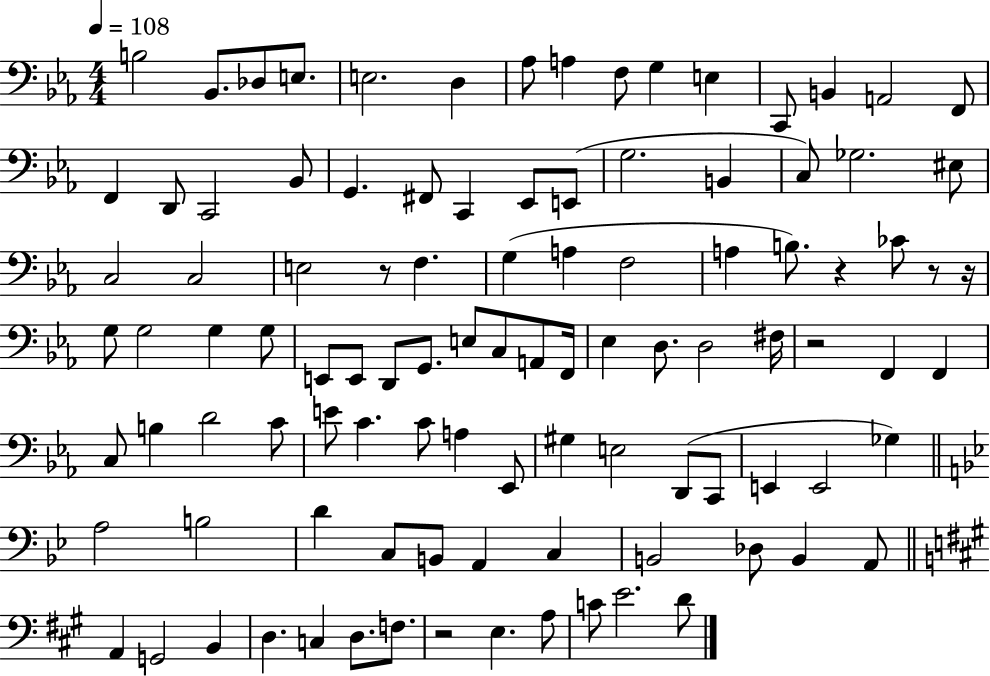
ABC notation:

X:1
T:
M:4/4
L:1/8
Q:1/4=108
K:Eb clef=bass
=B,4 _B,,3/2 _D, =E,3/2 | =E,6 D,2 | A, =A,2 F, G,2 =E,2 | C,, =B,,2 =A,,4 F,, |
F,,2 D,, C,,4 B,, | G,,3 ^F,, C,,2 E,, (=E,, | G,6 =B,,2 | C,) _G,6 ^E, |
C,4 C,4 | =E,4 z F,3 | (G,2 =A,2 F,4 | =A,2 =B,3/2) z2 _C z z/2 |
G, G,4 G,2 G, | =E,, =E,, D,, G,,3/2 =E, C, =A,, F,,/2 | E,2 D,3/2 D,4 ^F,/2 | z4 F,,2 F,,2 |
C, =B,2 D4 C | =E C3 C =A,2 _E,, | ^G,2 =E,4 (D,, C,, | =E,,2 =E,,4 _G,2) ||
K:Bb clef=bass
A,4 =B,4 | D2 C, =B,, A,,2 C,2 | =B,,4 _D, =B,,2 A,, ||
K:A clef=bass
A,,2 =G,,4 B,,2 | D,3 =C,2 D,3/2 =F,3/2 | z4 E,3 A, | =C E6 D |]